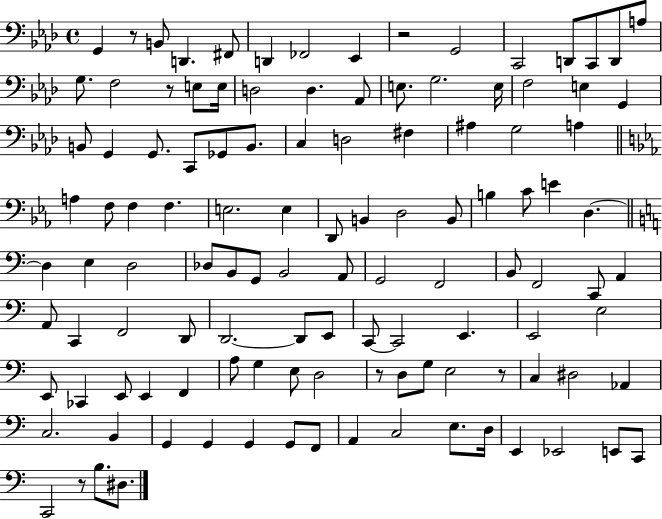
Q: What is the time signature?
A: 4/4